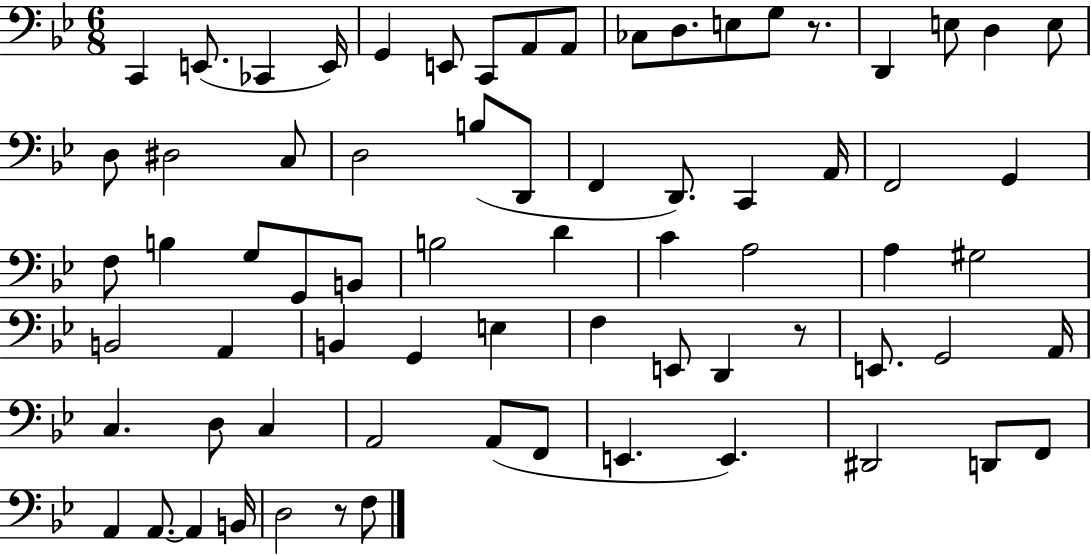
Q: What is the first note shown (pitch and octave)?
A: C2